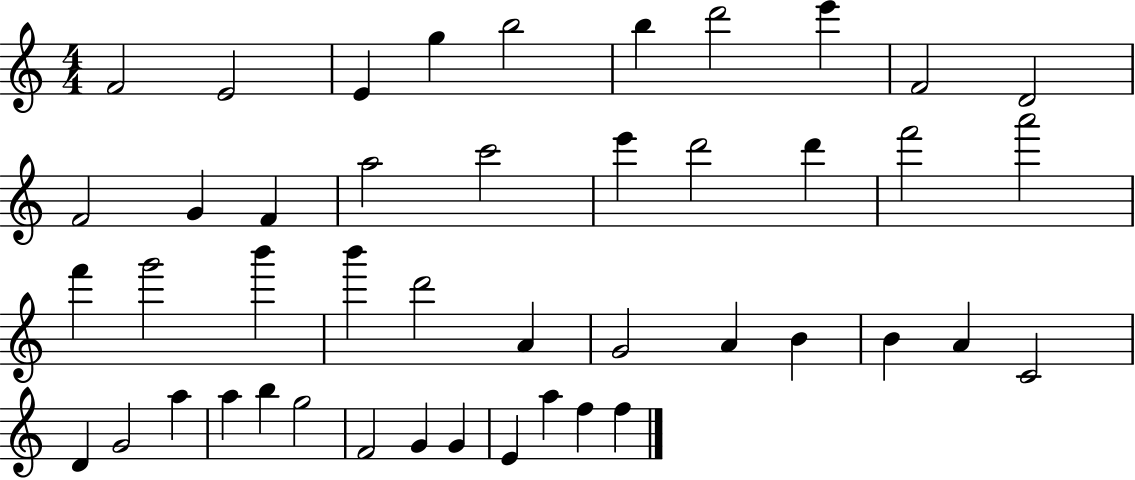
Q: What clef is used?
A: treble